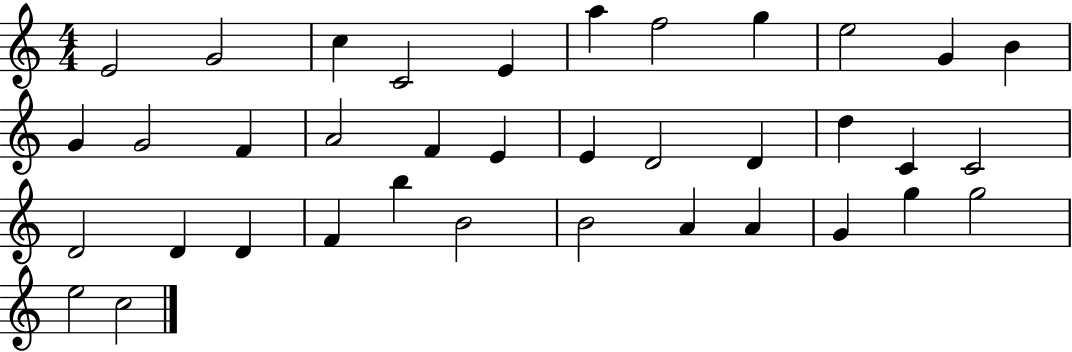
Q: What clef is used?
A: treble